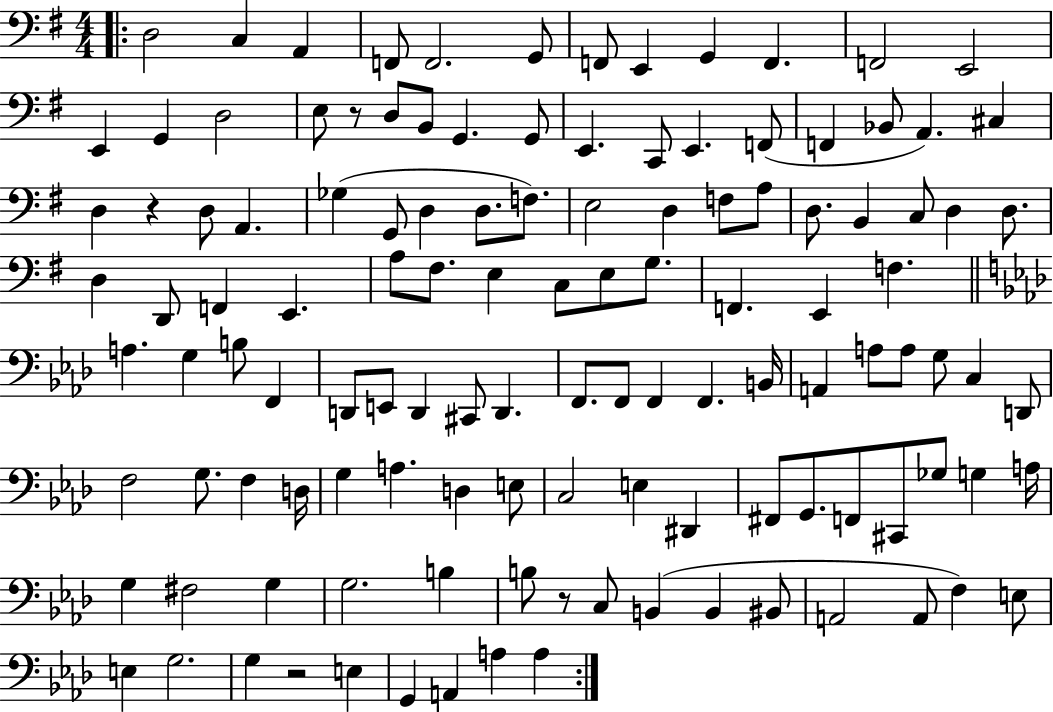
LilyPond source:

{
  \clef bass
  \numericTimeSignature
  \time 4/4
  \key g \major
  \repeat volta 2 { \bar ".|:" d2 c4 a,4 | f,8 f,2. g,8 | f,8 e,4 g,4 f,4. | f,2 e,2 | \break e,4 g,4 d2 | e8 r8 d8 b,8 g,4. g,8 | e,4. c,8 e,4. f,8( | f,4 bes,8 a,4.) cis4 | \break d4 r4 d8 a,4. | ges4( g,8 d4 d8. f8.) | e2 d4 f8 a8 | d8. b,4 c8 d4 d8. | \break d4 d,8 f,4 e,4. | a8 fis8. e4 c8 e8 g8. | f,4. e,4 f4. | \bar "||" \break \key f \minor a4. g4 b8 f,4 | d,8 e,8 d,4 cis,8 d,4. | f,8. f,8 f,4 f,4. b,16 | a,4 a8 a8 g8 c4 d,8 | \break f2 g8. f4 d16 | g4 a4. d4 e8 | c2 e4 dis,4 | fis,8 g,8. f,8 cis,8 ges8 g4 a16 | \break g4 fis2 g4 | g2. b4 | b8 r8 c8 b,4( b,4 bis,8 | a,2 a,8 f4) e8 | \break e4 g2. | g4 r2 e4 | g,4 a,4 a4 a4 | }
}